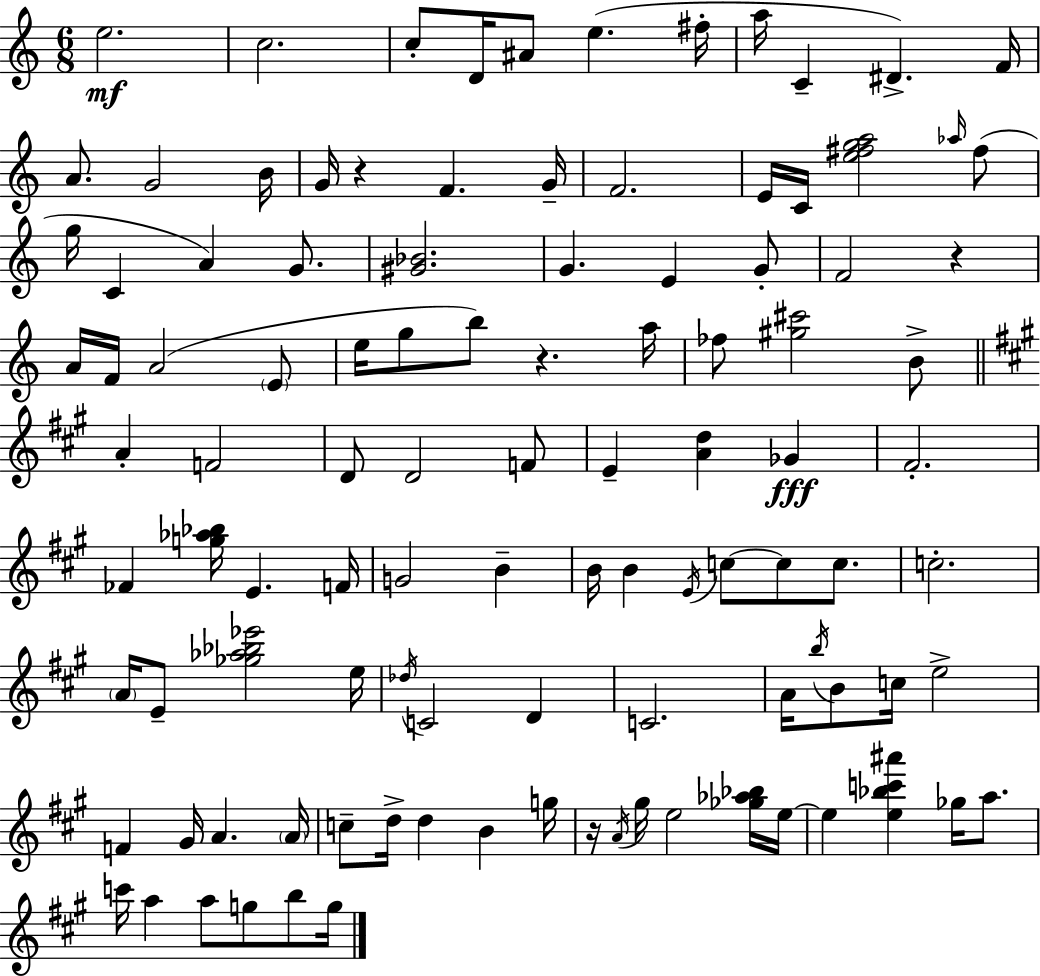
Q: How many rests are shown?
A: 4